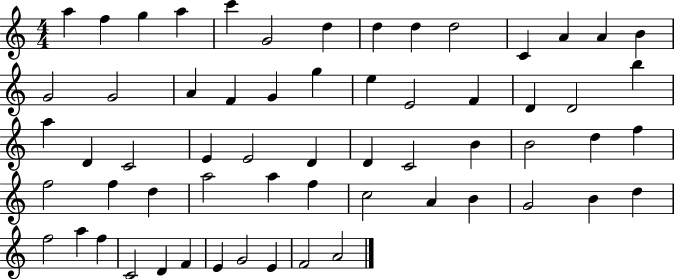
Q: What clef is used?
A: treble